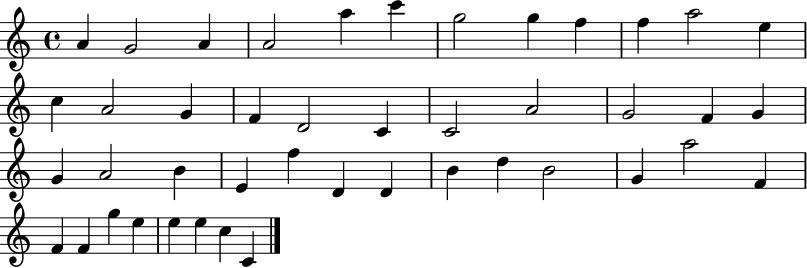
{
  \clef treble
  \time 4/4
  \defaultTimeSignature
  \key c \major
  a'4 g'2 a'4 | a'2 a''4 c'''4 | g''2 g''4 f''4 | f''4 a''2 e''4 | \break c''4 a'2 g'4 | f'4 d'2 c'4 | c'2 a'2 | g'2 f'4 g'4 | \break g'4 a'2 b'4 | e'4 f''4 d'4 d'4 | b'4 d''4 b'2 | g'4 a''2 f'4 | \break f'4 f'4 g''4 e''4 | e''4 e''4 c''4 c'4 | \bar "|."
}